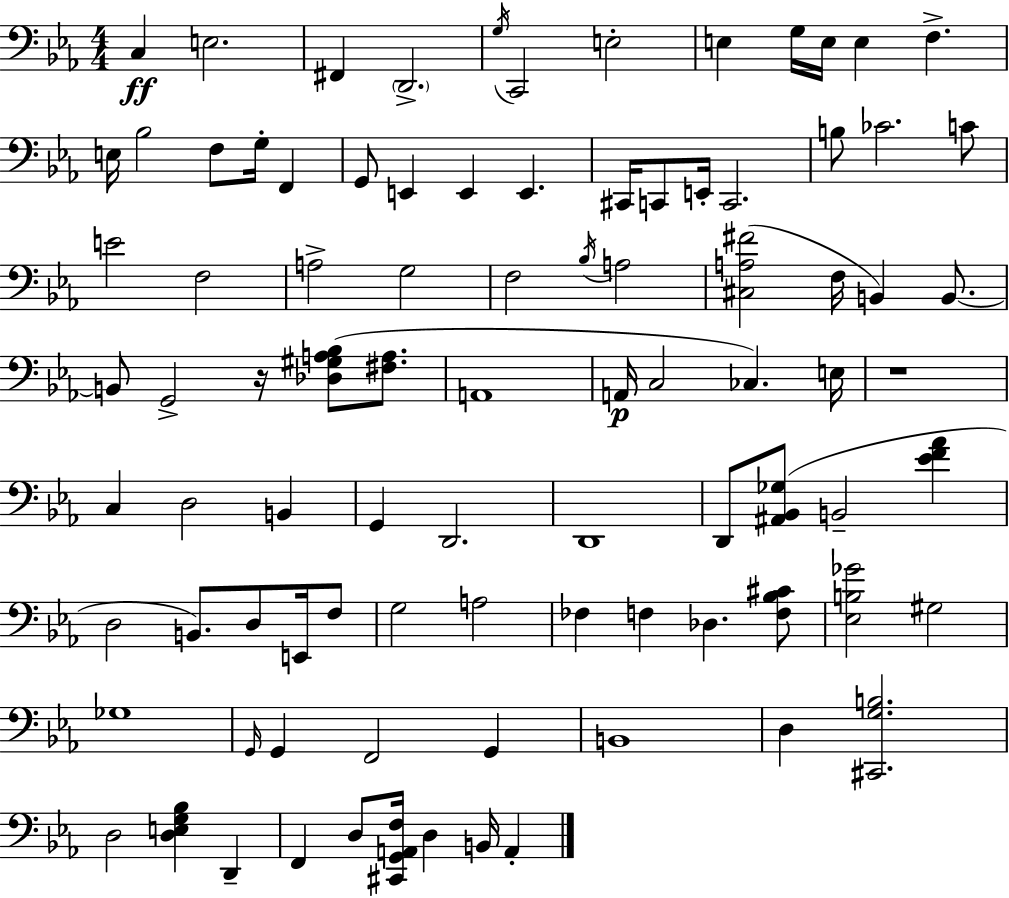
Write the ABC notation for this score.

X:1
T:
M:4/4
L:1/8
K:Eb clef=bass
!ff!C,2 =E,6 | ^F,,2 !accent!D,,6 | {/G,/2} C,,4 .=E,4 | =E,2 G,/2 =E,/2 =E,2 !accent!F,3 |
=E,/2 B,4 F, .G,/2 F,,2 | G,, =E,,2 =E,,2 =E,,3 | ^C,,/2 =C,, .=E,,/2 =C,,6 | =B, _C6 =C |
=E4 F,4 | !accent!=A,4 G,4 | F,4 {/B,/2} =A,4 | ([^C,=A,^F]4 =F,/2 =B,,2) =B,,3/2- |
=B,, !accent!G,,4 z/2 ([_D,^G,=A,_B,] [^F,=A,]3/2 | =A,,8 | !p!=A,,/2 C,4 _C,3) =E,/2 | z8 |
C,2 D,4 =B,,2 | G,,2 D,,6 | D,,8 | D,, ([^A,,B,,_G,] !tenuto!=B,,4 [EF_A]2 |
D,4 =B,,3/2) D, =E,,/2 F, | G,4 =A,4 | _F,2 =F,2 _D,3 [=F,B,^C] | [E,=B,_G]4 ^G,4 |
_G,8 | {G,,/2} G,,2 F,,4 G,,2 | =B,,8 | D,2 [^C,,G,=B,]6 |
D,4 [D,=E,G,B,]2 !tenuto!D,,2 | F,,2 D, [^C,,G,,=A,,F,]/2 D,2 =B,,/2 .=A,,2 |]